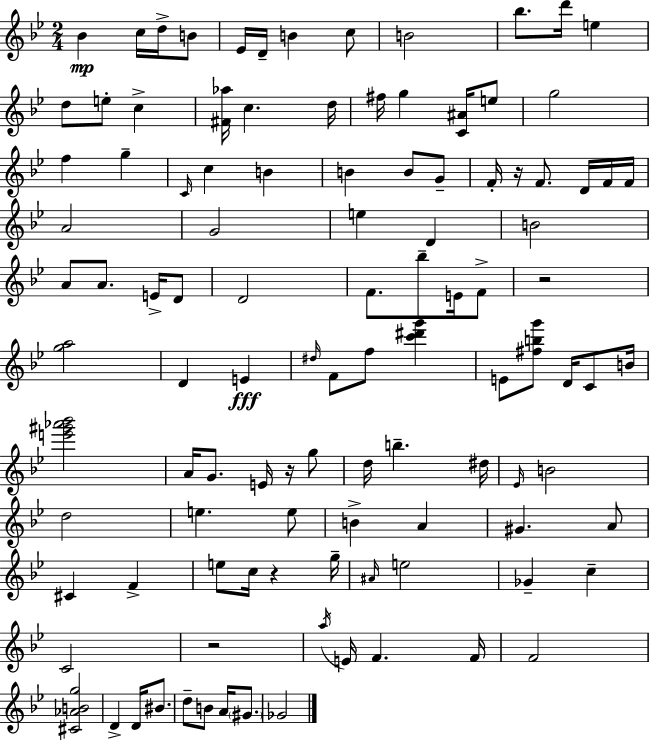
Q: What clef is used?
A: treble